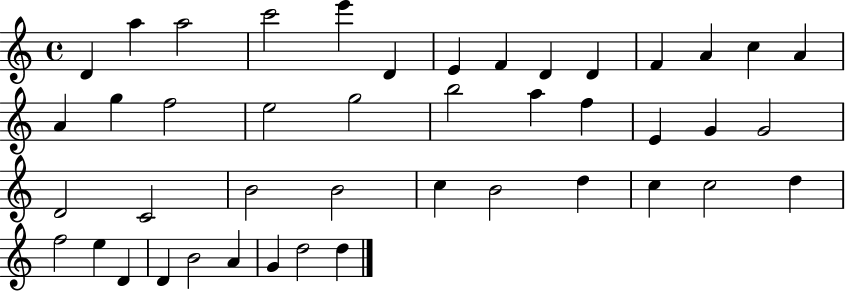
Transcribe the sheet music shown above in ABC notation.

X:1
T:
M:C
L:1/8
K:C
D2 a2 a4 | c'4 e'2 D2 | E2 F2 D2 D2 | F2 A2 c2 A2 |
A2 g2 f4 | e4 g4 | b4 a2 f2 | E2 G2 G4 |
D4 C4 | B4 B4 | c2 B4 d2 | c2 c4 d2 |
f4 e2 D2 | D2 B4 A2 | G2 d4 d2 |]